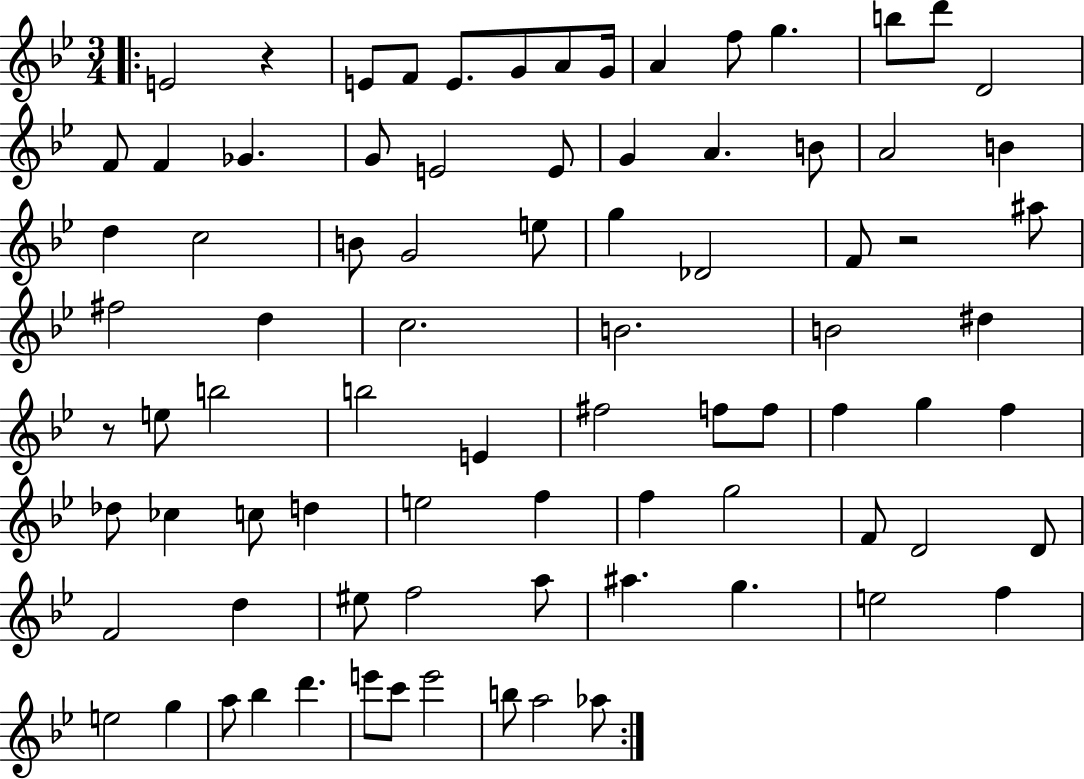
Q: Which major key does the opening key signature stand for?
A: Bb major